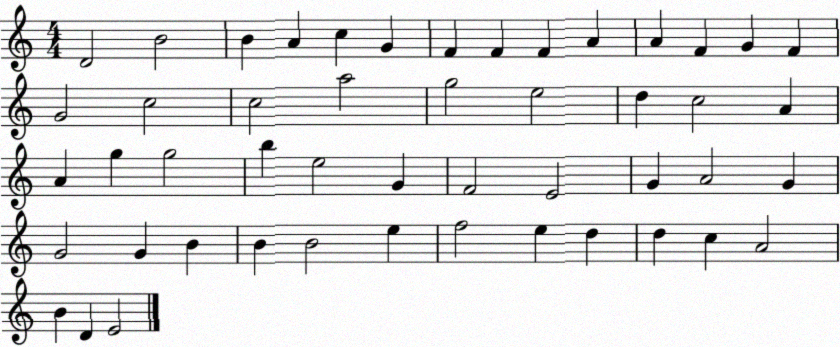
X:1
T:
M:4/4
L:1/8
K:C
D4 B4 | B2 A2 c2 G2 | F2 F2 F2 A2 | A2 F2 G2 F2 |
G4 c4 | c4 a4 | g4 e4 | d2 c4 A2 |
A2 g2 g4 | b2 e4 G2 | F4 E4 | G2 A4 G2 |
G4 G2 B2 | B2 B4 e2 | f4 e2 d2 | d2 c2 A4 |
B2 D2 E4 |]